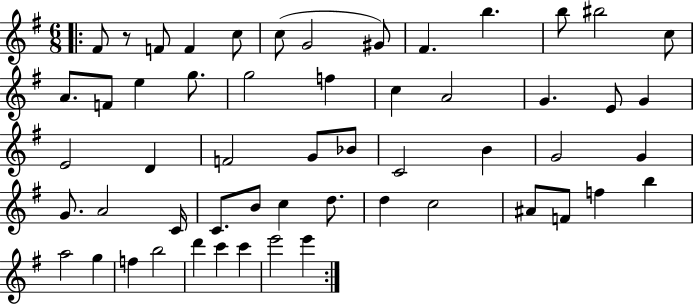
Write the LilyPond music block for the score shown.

{
  \clef treble
  \numericTimeSignature
  \time 6/8
  \key g \major
  \repeat volta 2 { \bar ".|:" fis'8 r8 f'8 f'4 c''8 | c''8( g'2 gis'8) | fis'4. b''4. | b''8 bis''2 c''8 | \break a'8. f'8 e''4 g''8. | g''2 f''4 | c''4 a'2 | g'4. e'8 g'4 | \break e'2 d'4 | f'2 g'8 bes'8 | c'2 b'4 | g'2 g'4 | \break g'8. a'2 c'16 | c'8. b'8 c''4 d''8. | d''4 c''2 | ais'8 f'8 f''4 b''4 | \break a''2 g''4 | f''4 b''2 | d'''4 c'''4 c'''4 | e'''2 e'''4 | \break }
}